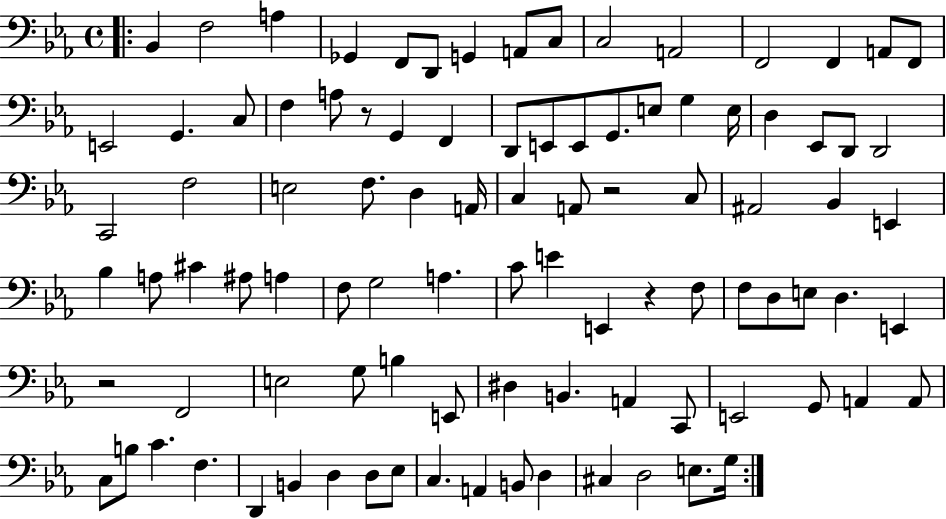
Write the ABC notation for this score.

X:1
T:
M:C
L:1/8
K:Eb clef=bass
|: B,,2 F,4 =A,2 | _G,,2 F,, D,, =G,,2 =A,, C, | C,4 =A,,4 | F,,4 F,,2 =A,, F,, |
=E,,4 G,,3 C, | F,2 =A, z G,,2 F,,2 | D,, =E,, =E,, G,,3/2 =E, G,2 =E,/2 | D,2 E,, D,, D,,4 |
C,,4 F,4 | =E,4 F,3/2 D,2 =A,,/2 | C,2 =A,, z4 C, | ^A,,4 B,,2 =E,,2 |
B,2 =A, ^C2 ^A, =A,2 | F, G,4 =A,3 | C =E2 =E,,2 z2 F, | F, D, =E, D,3 =E,,2 |
z4 F,,4 | =E,4 G, =B,2 =E,, | ^D,2 =B,,3 =A,,2 C,, | =E,,4 G,, =A,,2 =A,, |
C, =B, C3 F,3 | D,,2 =B,,2 D,2 D, E, | C,3 =A,,2 =B,, D,2 | ^C,2 D,4 =E,3/2 G,/2 :|